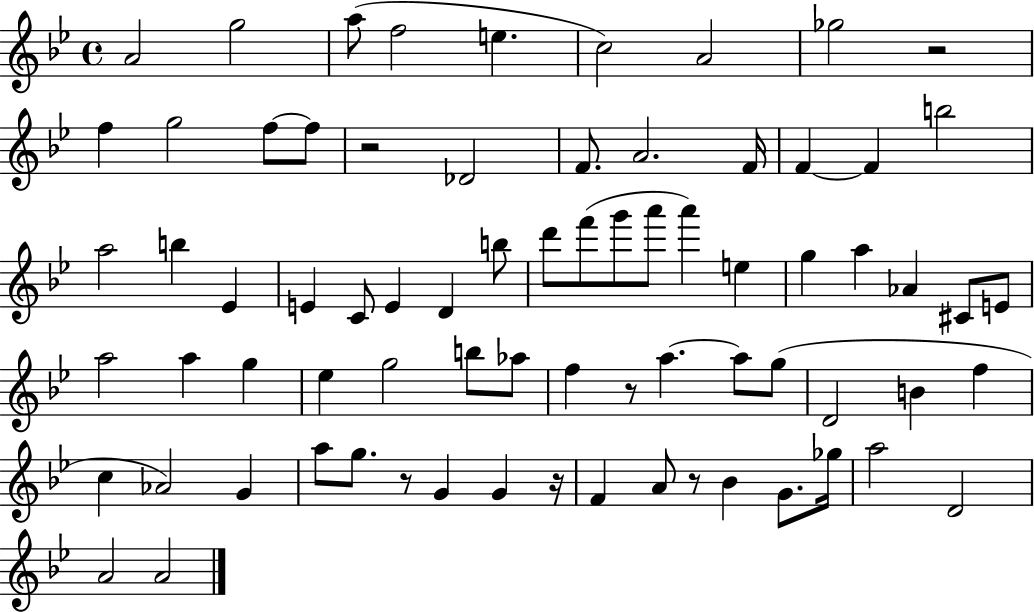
{
  \clef treble
  \time 4/4
  \defaultTimeSignature
  \key bes \major
  a'2 g''2 | a''8( f''2 e''4. | c''2) a'2 | ges''2 r2 | \break f''4 g''2 f''8~ f''8 | r2 des'2 | f'8. a'2. f'16 | f'4~ f'4 b''2 | \break a''2 b''4 ees'4 | e'4 c'8 e'4 d'4 b''8 | d'''8 f'''8( g'''8 a'''8 a'''4) e''4 | g''4 a''4 aes'4 cis'8 e'8 | \break a''2 a''4 g''4 | ees''4 g''2 b''8 aes''8 | f''4 r8 a''4.~ a''8 g''8( | d'2 b'4 f''4 | \break c''4 aes'2) g'4 | a''8 g''8. r8 g'4 g'4 r16 | f'4 a'8 r8 bes'4 g'8. ges''16 | a''2 d'2 | \break a'2 a'2 | \bar "|."
}